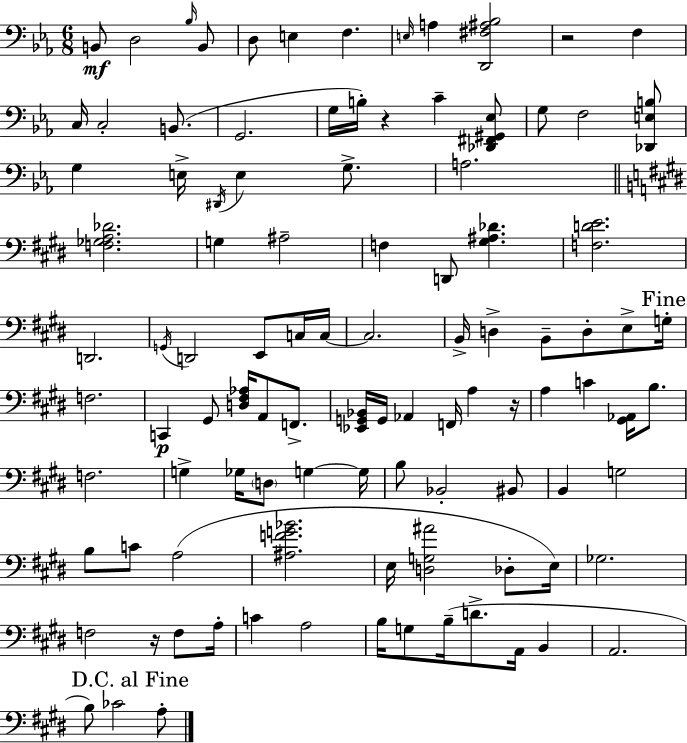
B2/e D3/h {Bb3/s} B2/e D3/e E3/q F3/q. {E3/s} A3/q [D2,F#3,A#3,Bb3]/h R/h F3/q C3/s C3/h B2/e. G2/h. G3/s B3/s R/q C4/q [Db2,F#2,G#2,Eb3]/e G3/e F3/h [Db2,E3,B3]/e G3/q E3/s {D#2/s} E3/q G3/e. A3/h. [F3,Gb3,A3,Db4]/h. G3/q A#3/h F3/q D2/e [G#3,A#3,Db4]/q. [F3,D4,E4]/h. D2/h. {G2/s} D2/h E2/e C3/s C3/s C3/h. B2/s D3/q B2/e D3/e E3/e G3/s F3/h. C2/q G#2/e [D3,F#3,Ab3]/s A2/e F2/e. [Eb2,G2,Bb2]/s G2/s Ab2/q F2/s A3/q R/s A3/q C4/q [G#2,Ab2]/s B3/e. F3/h. G3/q Gb3/s D3/e G3/q G3/s B3/e Bb2/h B#2/e B2/q G3/h B3/e C4/e A3/h [A#3,F4,G4,Bb4]/h. E3/s [D3,G3,A#4]/h Db3/e E3/s Gb3/h. F3/h R/s F3/e A3/s C4/q A3/h B3/s G3/e B3/s D4/e. A2/s B2/q A2/h. B3/e Cb4/h A3/e